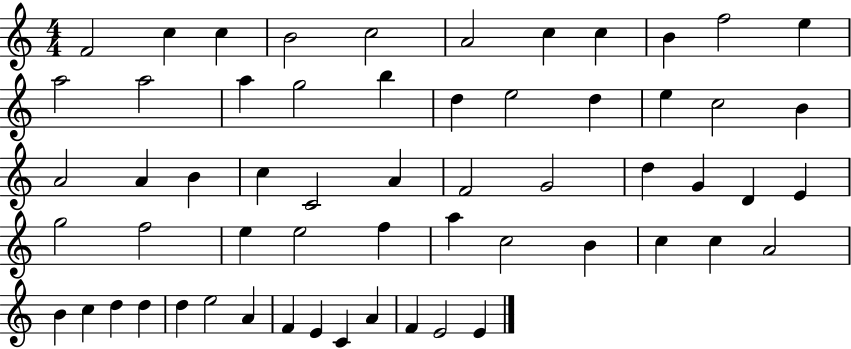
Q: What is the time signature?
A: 4/4